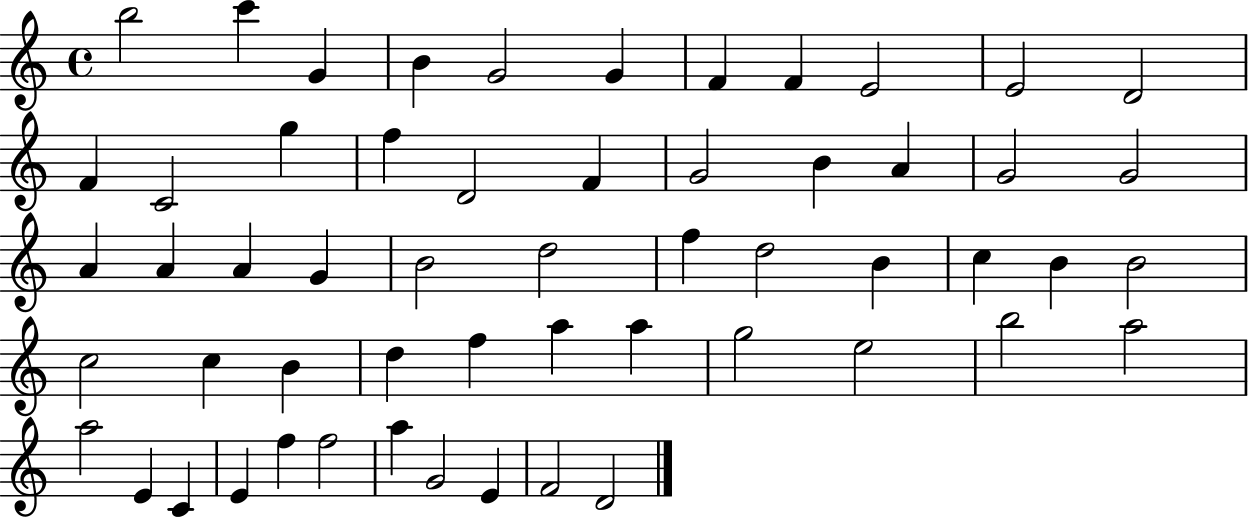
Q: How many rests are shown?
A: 0